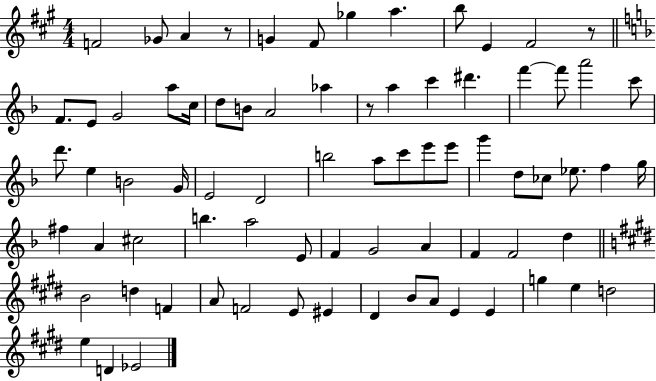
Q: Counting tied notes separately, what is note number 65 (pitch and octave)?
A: A4